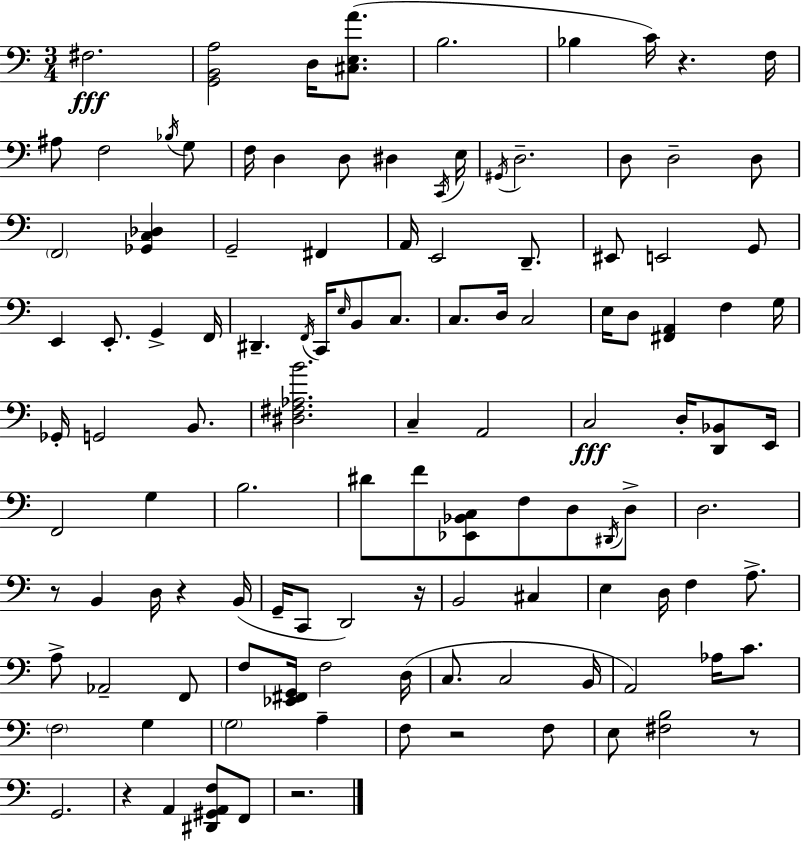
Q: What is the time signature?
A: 3/4